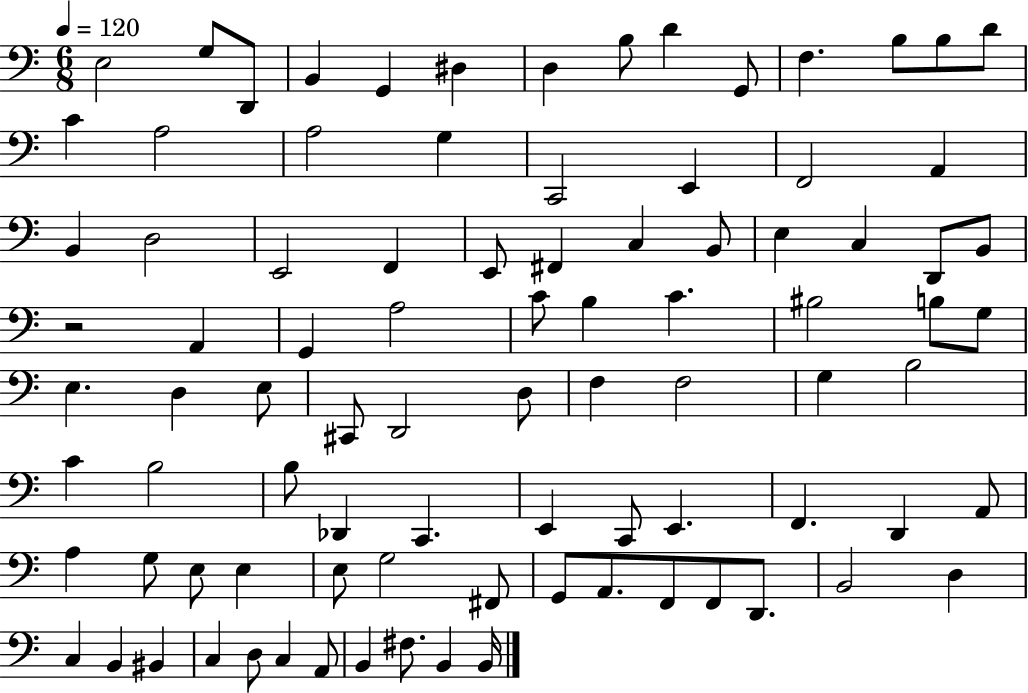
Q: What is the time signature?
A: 6/8